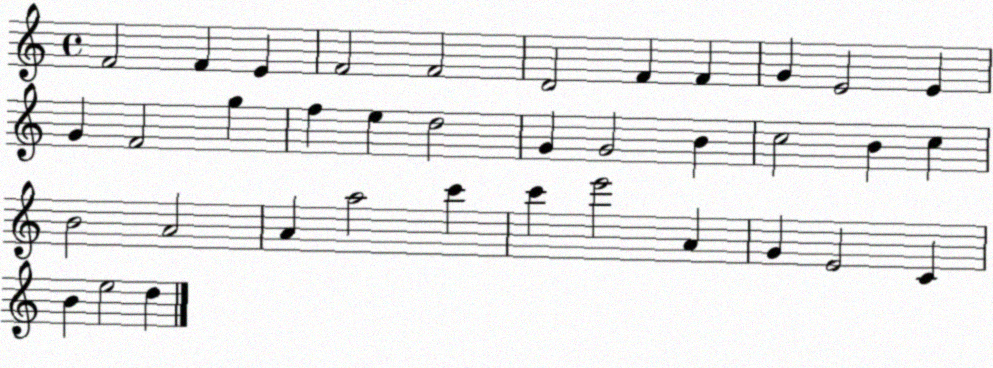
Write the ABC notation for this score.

X:1
T:
M:C
L:1/8
K:C
F4 F2 E2 | F4 F4 | D4 F2 F2 | G2 E4 E2 |
G2 F4 g2 | f2 e2 d4 | G2 G4 B2 | c4 B2 c2 |
B4 A4 | A2 a4 c'2 | c'2 e'4 A2 | G2 E4 C2 |
B2 e4 d2 |]